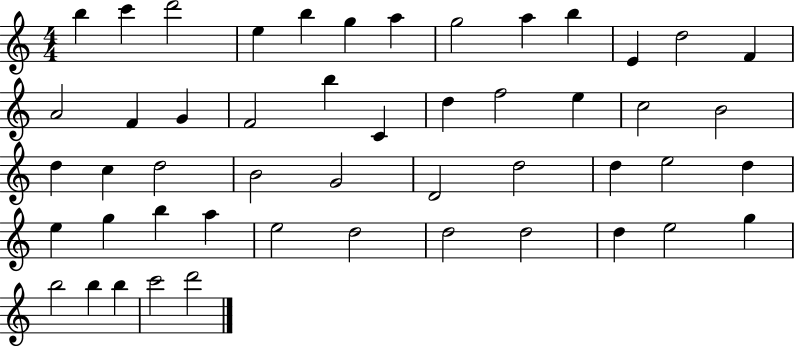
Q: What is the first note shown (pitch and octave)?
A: B5